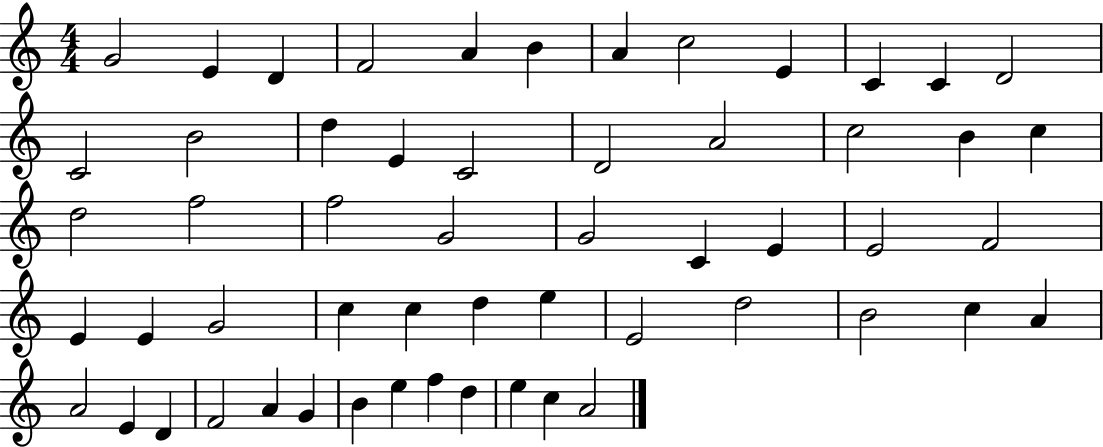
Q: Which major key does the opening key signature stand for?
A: C major